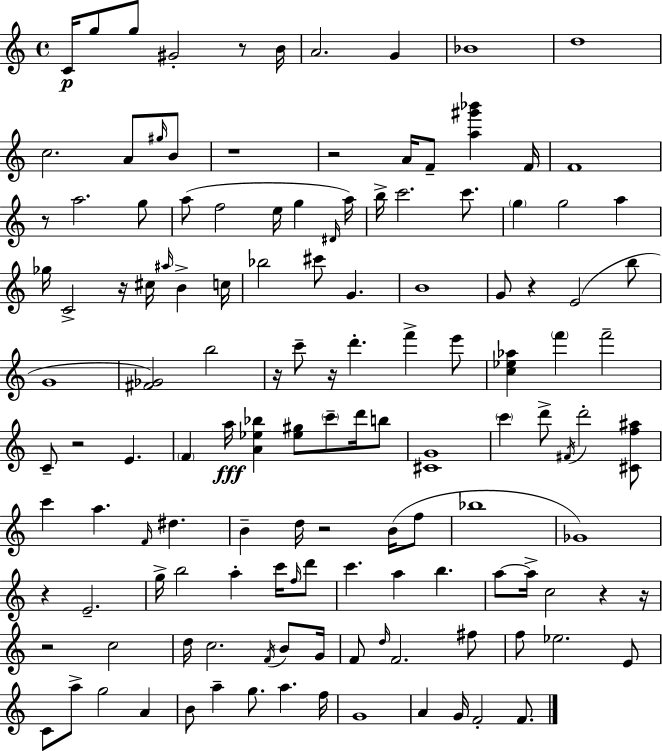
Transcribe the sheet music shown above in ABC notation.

X:1
T:
M:C
L:1/8
K:C
!p!C/2 g g .^G4 z B/2 | A6 G2 | _B8 | d8 |
c6 A {^g/2} B | z8 | z4 A/2 !tenuto!F [a^g'_b']2 F/2 | F8 |
z a6 g | (a f4 e/2 g2 {^D/2} a/2) | !accent!b/2 c'6 c'3/2 | g2 g4 a2 |
_g/2 !accent!C4 z/2 ^c/2 {^a/2} !accent!B2 =c/2 | _b4 ^c' G3 | B8 | G z2 (E4 b |
G8 | [^F_G]4) b4 | z/2 !tenuto!c' z/2 .d'3 !accent!f'2 e' | [c_e_a]2 f'2 !tenuto!f'4 |
!tenuto!C z4 E3 | F2 !fff!a/2 [A_e_b]2 [_e^g] !tenuto!c' d'/2 =b | [^CG]8 | c'2 !accent!d' {/^F/2} .d'4 [^C=f^a] |
c'2 a3 {F/2} ^d3 | !tenuto!B2 d/2 z4 (B/2 f | _b8 | _G8) |
z2 !tenuto!E6 | !accent!g/2 b4 .a2 c'/2 {f/2} d' | c'3 a2 b3 | a- !accent!a/2 c4 z2 z/2 |
z4 c4 | d/2 c6 {/F/2} B G/2 | F {d/2} F6 ^f | f _e6 =E |
C !accent!a g4 A2 | B !tenuto!a2 g3/2 a3 f/2 | G8 | A2 G/2 .F4 F3/2 |]